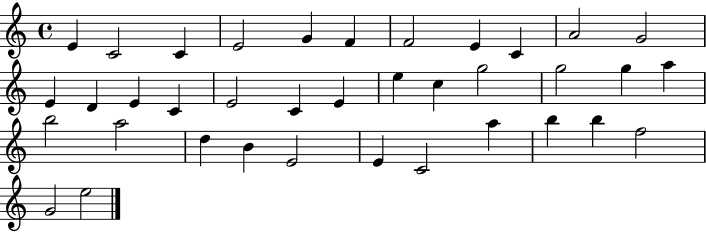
X:1
T:
M:C
L:1/8
K:C
E2 C4 C2 | E4 G2 F2 | F4 E2 C2 | A4 G4 |
E2 D2 E2 C2 | E4 C2 E2 | e2 c2 g4 | g4 g2 a2 |
b4 a4 | d2 B2 E4 | E2 C4 a2 | b2 b2 f4 |
G4 e4 |]